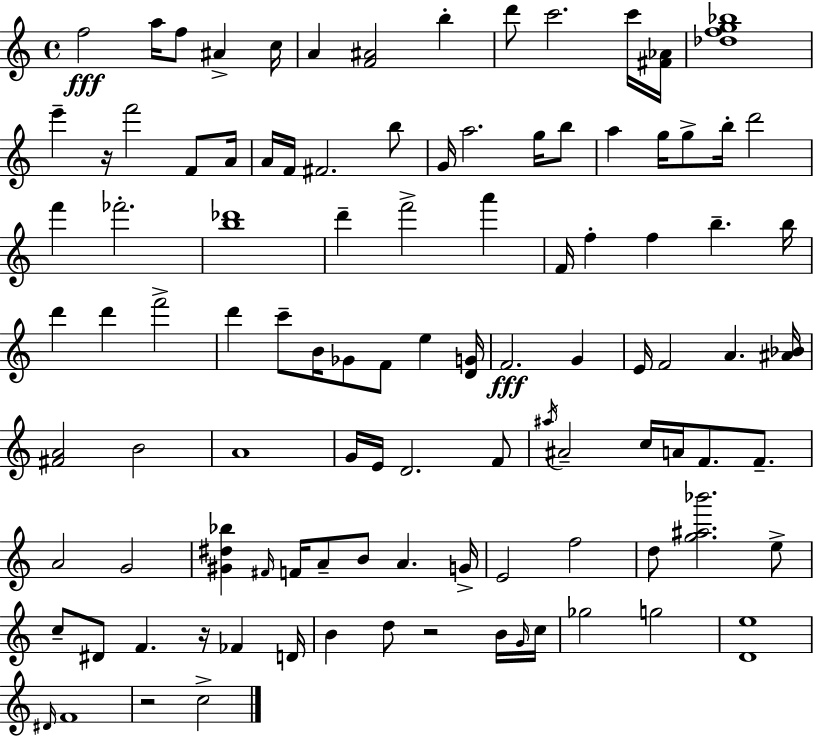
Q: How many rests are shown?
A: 4